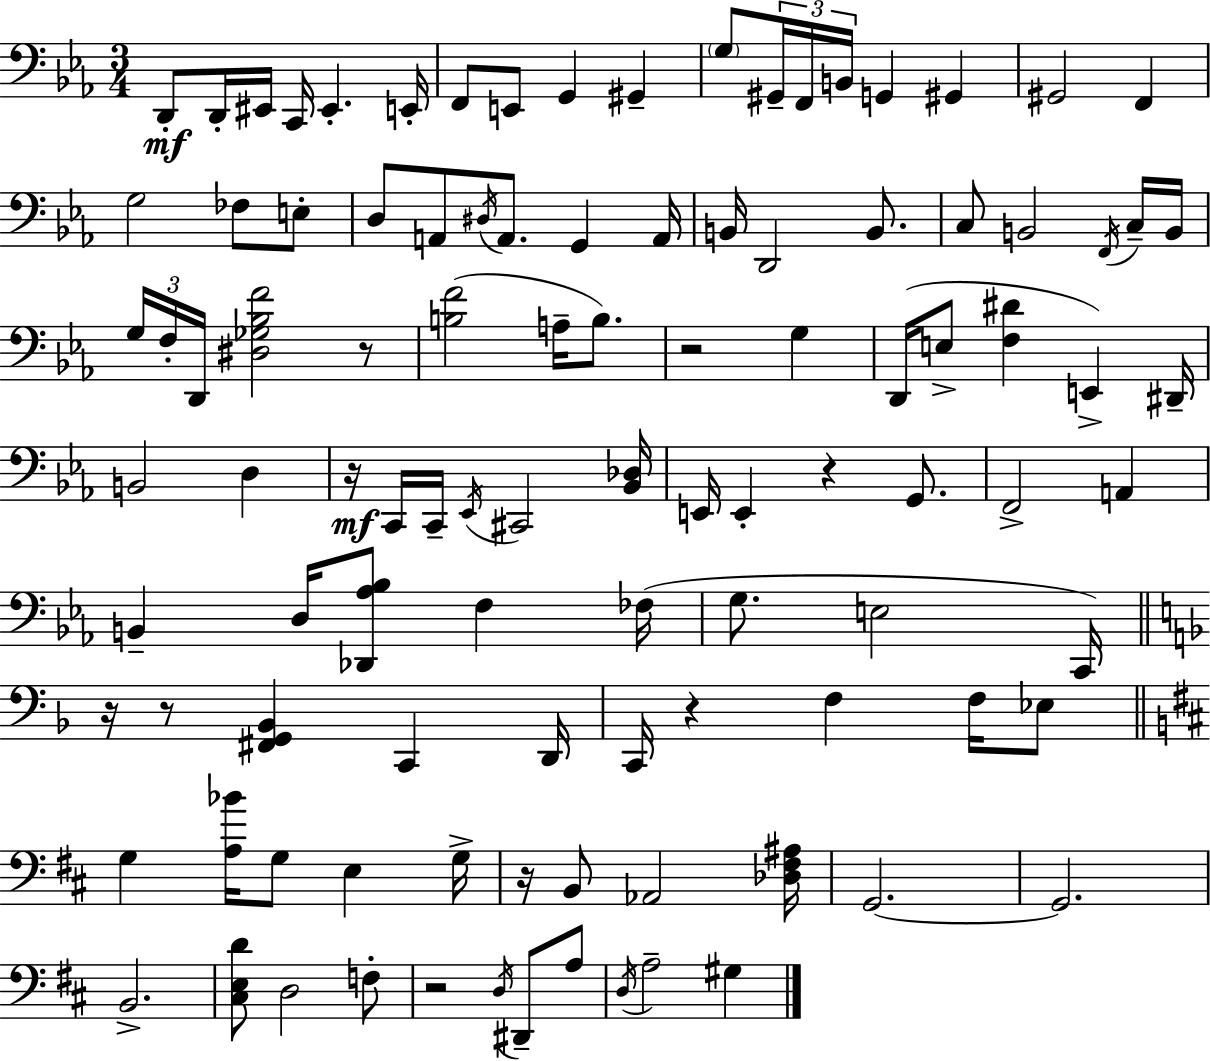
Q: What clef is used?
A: bass